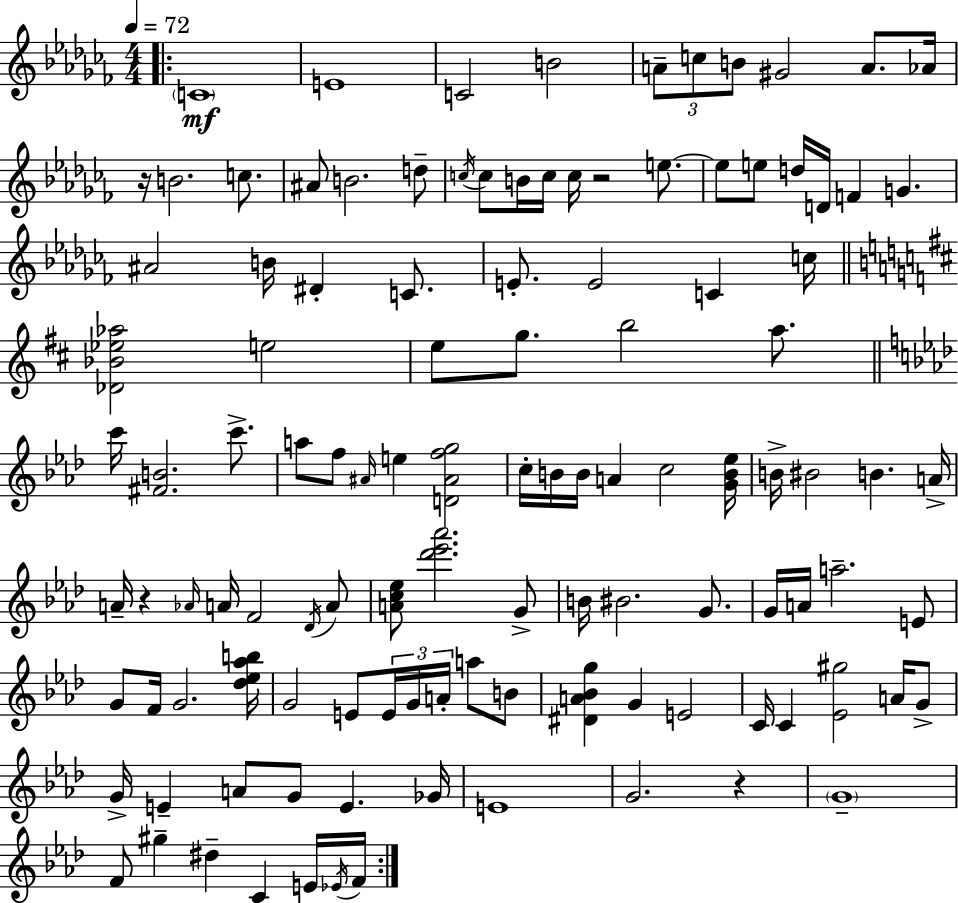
C4/w E4/w C4/h B4/h 3(A4/e C5/e B4/e) G#4/h A4/e. Ab4/s R/s B4/h. C5/e. A#4/e B4/h. D5/e {C5/s} C5/e B4/s C5/s C5/s R/h E5/e. E5/e E5/e D5/s D4/s F4/q G4/q. A#4/h B4/s D#4/q C4/e. E4/e. E4/h C4/q C5/s [Db4,Bb4,Eb5,Ab5]/h E5/h E5/e G5/e. B5/h A5/e. C6/s [F#4,B4]/h. C6/e. A5/e F5/e {A#4/s} E5/q [D4,A#4,F5,G5]/h C5/s B4/s B4/s A4/q C5/h [G4,B4,Eb5]/s B4/s B#4/h B4/q. A4/s A4/s R/q {Ab4/s} A4/s F4/h {Db4/s} A4/e [A4,C5,Eb5]/e [Db6,Eb6,Ab6]/h. G4/e B4/s B#4/h. G4/e. G4/s A4/s A5/h. E4/e G4/e F4/s G4/h. [Db5,Eb5,Ab5,B5]/s G4/h E4/e 3(E4/s G4/s A4/s) A5/e B4/e [D#4,A4,Bb4,G5]/q G4/q E4/h C4/s C4/q [Eb4,G#5]/h A4/s G4/e G4/s E4/q A4/e G4/e E4/q. Gb4/s E4/w G4/h. R/q G4/w F4/e G#5/q D#5/q C4/q E4/s {Eb4/s} F4/s